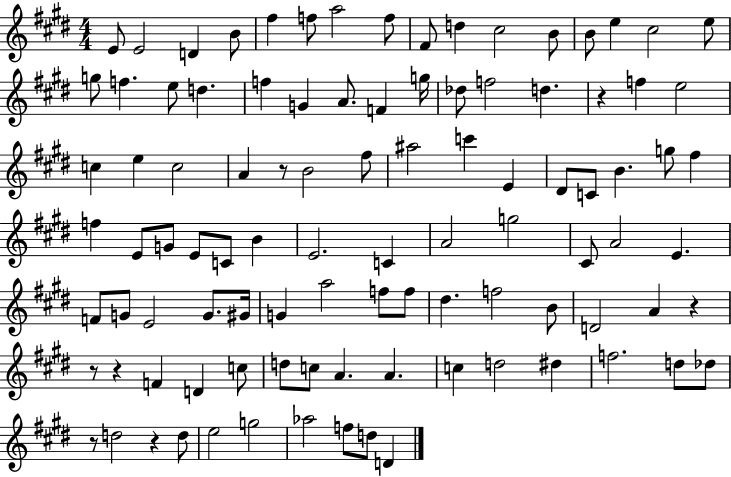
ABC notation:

X:1
T:
M:4/4
L:1/8
K:E
E E4 =D2 B | f2 =f a4 =f | F =d2 c4 B | B e2 c4 e |
=g =f3 e =d3 | =f2 =G2 A3/2 =F2 =g/2 | _d =f4 =d3 | z2 =f2 e4 |
=c2 e2 =c4 | A2 z B4 f | ^a4 =c'2 E2 | D =C B3 =g f2 |
=f2 E =G E =C B2 | E6 =C2 | A4 =g4 | C A4 E3 |
=F =G E4 =G3/2 ^G/2 | =G2 a4 =f =f | d3 =f4 B | =D4 A2 z2 |
z z2 =F2 =D2 =c | =d =c A3 A3 | =c2 =d4 ^d2 | =f6 =d _d |
z =d4 z2 =d | e4 =g4 | _a4 =f =d =D2 |]